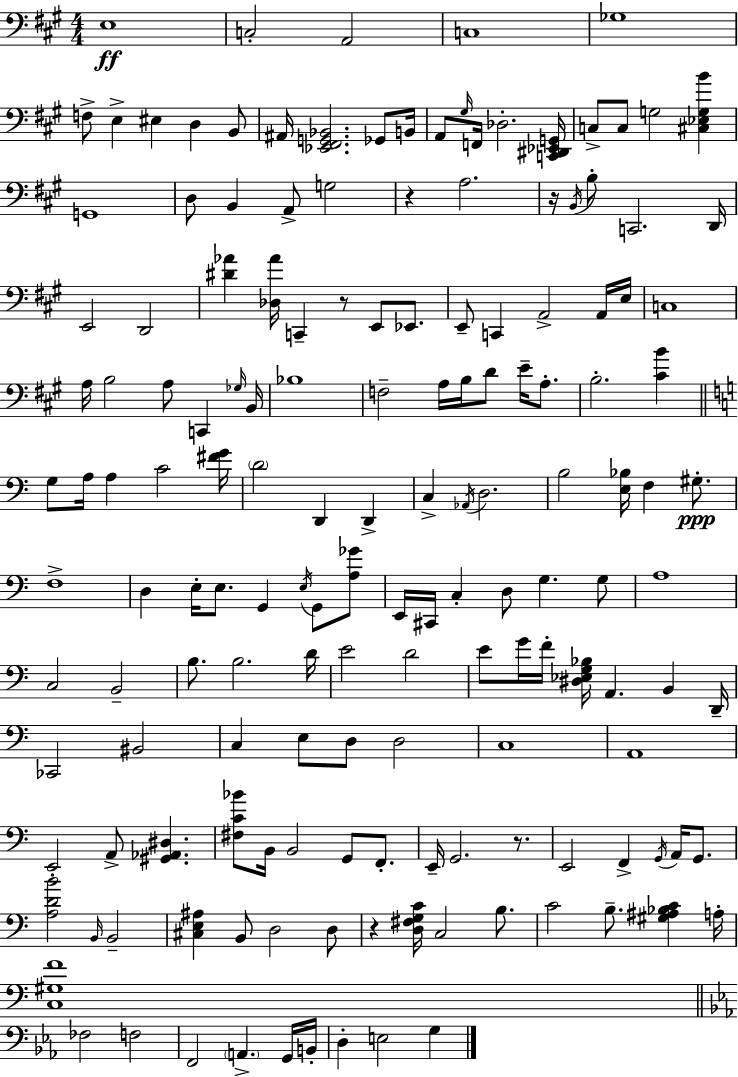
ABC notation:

X:1
T:
M:4/4
L:1/8
K:A clef=bass
!ff!E,8 | .=C,4 A,,4 | =C,8 | _G,8 |
!accent!=F, !accent!E,2 ^E,2 D,2 B,, | ^A,,/2 [_E,,F,,=G,,_B,,]6 _G,, =B,,/2 | A,, {G,/2} =F,,/2 ._D,6 [=C,,^D,,_E,,=G,,]/2 | !accent!=C, =C, =G,4 [^C,_E,=G,B]2 |
=G,,8 | D, B,,2 !accent!A,, =G,4 | z2 A,6 | z/2 {/B,,/2} .B, =C,,6 D,,/2 |
E,,4 D,,4 | [^D_A]2 [_D,_A]/2 !tenuto!=C,,2 z E,, _E,,3/2 | !tenuto!E,, =C,,2 !accent!A,,4 A,,/2 E,/2 | =C,8 |
A,/2 B,4 A, =C,,2 {_G,/2} B,,/2 | _B,8 | !tenuto!=F,4 A,/2 B,/2 D !tenuto!E/2 .A,3/2 | .B,6 [CB]2 ||
K:C clef=bass
G, A,/2 A,2 C4 [^FG]/2 | D4 D,,2 !accent!D,,2 | !accent!C,2 {/_A,,/2} D,6 | B,4 [E,_B,]/2 F,2 !ppp!.^G,3/2 |
!accent!F,8 | D,2 .E,/2 E,3/2 G,,2 {/E,/2} G,, [A,_G] | E,,/2 ^C,,/2 .=C,2 D, G,3 G, | A,8 |
C,4 !tenuto!B,,4 | B,3/2 B,6 D/2 | E4 D4 | E G/2 .F/2 [^D,_E,G,_B,]/2 A,,3 =B,,2 !tenuto!=D,,/2 |
_C,,4 ^B,,4 | C,2 E, D, D,4 | C,8 | A,,8 |
.E,,4 !accent!A,, [^G,,_A,,^D,]3 | [^F,C_B] =B,,/2 =B,,4 G,, .=F,,3/2 | !tenuto!E,,/2 G,,6 z3/2 | E,,4 !accent!F,,2 {/G,,/2} A,,/2 G,,3/2 |
[A,DB]4 {B,,/2} !tenuto!B,,4 | [^C,E,^A,]2 B,, D,4 D, | z2 [D,^F,G,C]/2 C,4 B,3/2 | C4 !tenuto!B,3/2 [^G,^A,_B,C]2 .=A,/2 |
[C,^G,F]8 ||
K:Eb clef=bass
_F,4 =F,4 | F,,4 !accent!=A,,3 G,,/2 .=B,,/2 | .D,2 =E,4 G,2 |]